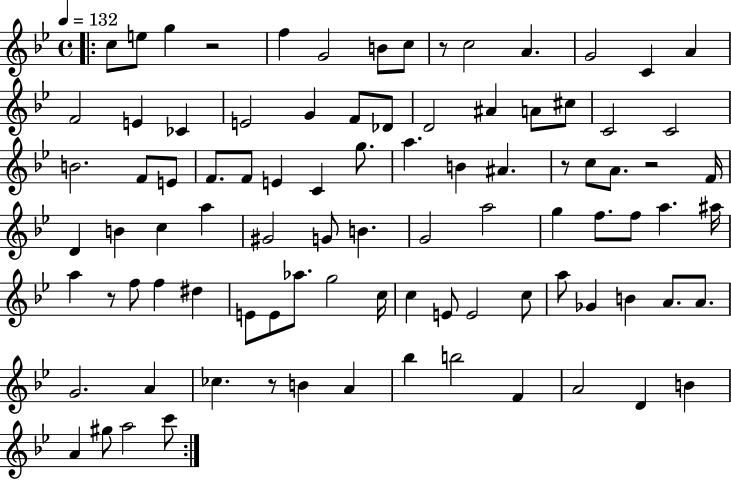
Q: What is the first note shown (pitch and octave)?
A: C5